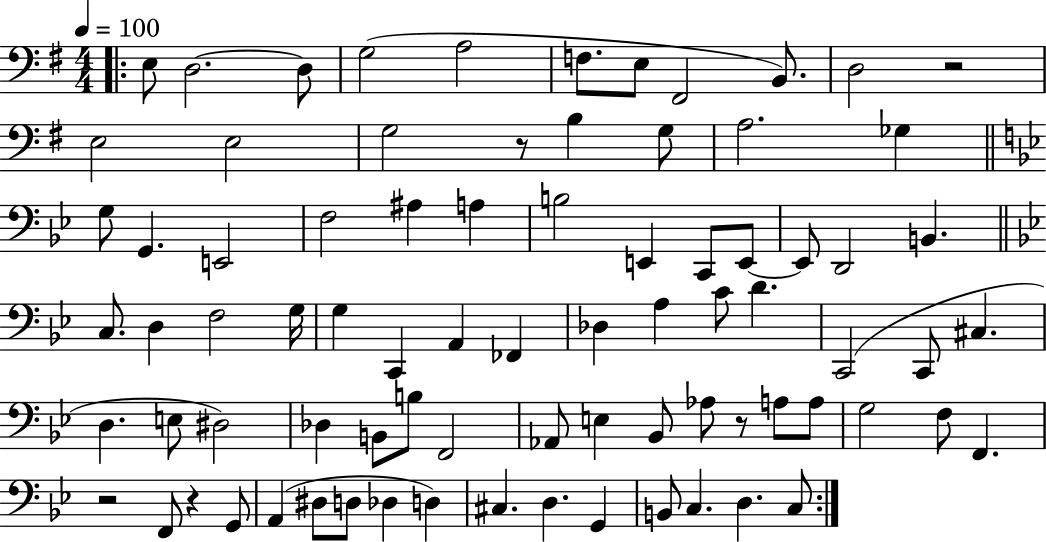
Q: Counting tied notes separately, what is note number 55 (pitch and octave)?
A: Bb2